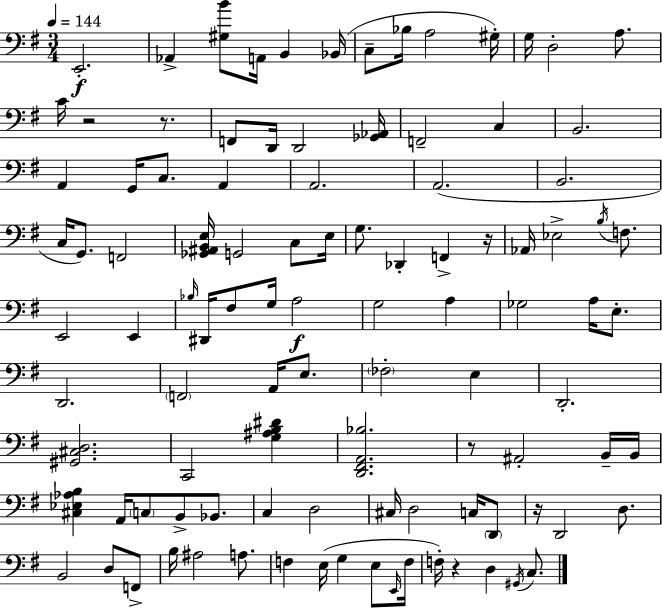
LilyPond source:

{
  \clef bass
  \numericTimeSignature
  \time 3/4
  \key e \minor
  \tempo 4 = 144
  e,2.-.\f | aes,4-> <gis b'>8 a,16 b,4 bes,16( | c8-- bes16 a2 gis16-.) | g16 d2-. a8. | \break c'16 r2 r8. | f,8 d,16 d,2 <ges, aes,>16 | f,2-- c4 | b,2. | \break a,4 g,16 c8. a,4 | a,2. | a,2.( | b,2. | \break c16 g,8.) f,2 | <ges, ais, b, e>16 g,2 c8 e16 | g8. des,4-. f,4-> r16 | aes,16 ees2-> \acciaccatura { b16 } f8. | \break e,2 e,4 | \grace { bes16 } dis,16 fis8 g16 a2\f | g2 a4 | ges2 a16 e8.-. | \break d,2. | \parenthesize f,2 a,16 e8. | \parenthesize fes2-. e4 | d,2.-. | \break <gis, cis d>2. | c,2 <g ais b dis'>4 | <d, fis, a, bes>2. | r8 ais,2-. b,16-- b,16 | \break <cis ees aes b>4 a,16 \parenthesize c8 b,8-> bes,8. | c4 d2 | cis16 d2 c16 \parenthesize d,8 | r16 d,2 d8. | \break b,2 d8 f,8-> | b16 ais2 a8. | f4 e16( g4 e8 \grace { e,16 } f16 | f16-.) r4 d4 \acciaccatura { gis,16 } c8. | \break \bar "|."
}